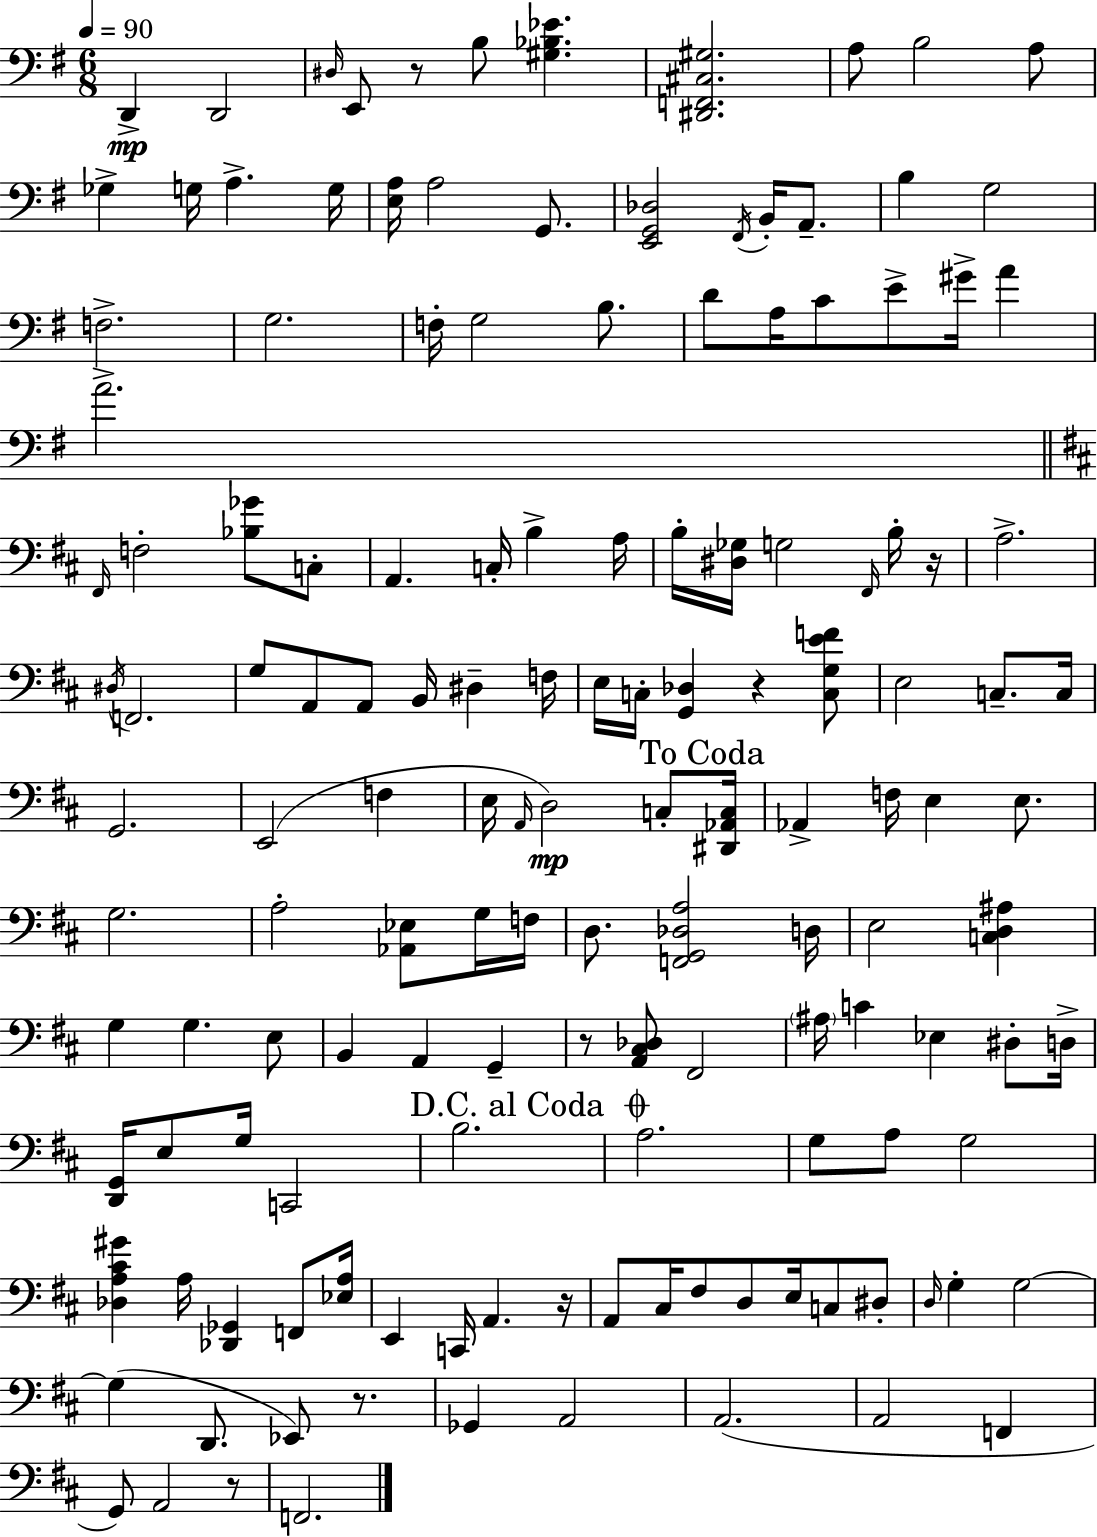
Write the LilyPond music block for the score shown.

{
  \clef bass
  \numericTimeSignature
  \time 6/8
  \key e \minor
  \tempo 4 = 90
  d,4->\mp d,2 | \grace { dis16 } e,8 r8 b8 <gis bes ees'>4. | <dis, f, cis gis>2. | a8 b2 a8 | \break ges4-> g16 a4.-> g16 | <e a>16 a2 g,8. | <e, g, des>2 \acciaccatura { fis,16 } b,16-. a,8.-- | b4 g2 | \break f2.-> | g2. | f16-. g2 b8. | d'8 a16 c'8 e'8-> gis'16-> a'4 | \break a'2.-> | \bar "||" \break \key d \major \grace { fis,16 } f2-. <bes ges'>8 c8-. | a,4. c16-. b4-> a16 | b16-. <dis ges>16 g2 \grace { fis,16 } b16-. r16 | a2.-> | \break \acciaccatura { dis16 } f,2. | g8 a,8 a,8 b,16 dis4-- f16 | e16 c16-. <g, des>4 r4 <c g e' f'>8 | e2 c8.-- c16 | \break g,2. | e,2( f4 | e16 \grace { a,16 }) d2\mp c8-. <dis, aes, c>16 | \once \override Score.RehearsalMark.break-visibility = #begin-of-line-invisible \once \override Score.RehearsalMark.self-alignment-X = #RIGHT \mark "To Coda" aes,4-> f16 e4 e8. | \break g2. | a2-. <aes, ees>8 g16 f16 | d8. <f, g, des a>2 d16 | e2 <c d ais>4 | \break g4 g4. e8 | b,4 a,4 g,4-- | r8 <a, cis des>8 fis,2 | \parenthesize ais16 c'4 ees4 dis8-. d16-> | \break <d, g,>16 e8 g16 c,2 | b2. | \once \override Score.RehearsalMark.break-visibility = #begin-of-line-invisible \once \override Score.RehearsalMark.self-alignment-X = #RIGHT \mark "D.C. al Coda" <>^\markup { \musicglyph "scripts.coda" } a2. | g8 a8 g2 | \break <des a cis' gis'>4 a16 <des, ges,>4 f,8 <ees a>16 | e,4 c,16 a,4. r16 | a,8 cis16 fis8 d8 e16 c8 dis8-. | \grace { d16 } g4-. g2~ | \break g4( d,8. ees,8) r8. | ges,4 a,2 | a,2.( | a,2 f,4 | \break g,8) a,2 r8 | f,2. | \bar "|."
}